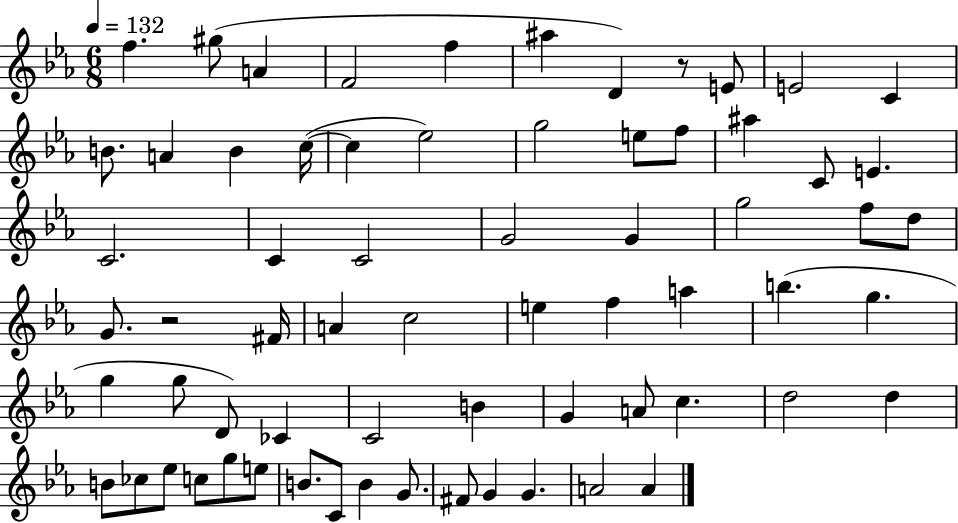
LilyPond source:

{
  \clef treble
  \numericTimeSignature
  \time 6/8
  \key ees \major
  \tempo 4 = 132
  f''4. gis''8( a'4 | f'2 f''4 | ais''4 d'4) r8 e'8 | e'2 c'4 | \break b'8. a'4 b'4 c''16~( | c''4 ees''2) | g''2 e''8 f''8 | ais''4 c'8 e'4. | \break c'2. | c'4 c'2 | g'2 g'4 | g''2 f''8 d''8 | \break g'8. r2 fis'16 | a'4 c''2 | e''4 f''4 a''4 | b''4.( g''4. | \break g''4 g''8 d'8) ces'4 | c'2 b'4 | g'4 a'8 c''4. | d''2 d''4 | \break b'8 ces''8 ees''8 c''8 g''8 e''8 | b'8. c'8 b'4 g'8. | fis'8 g'4 g'4. | a'2 a'4 | \break \bar "|."
}